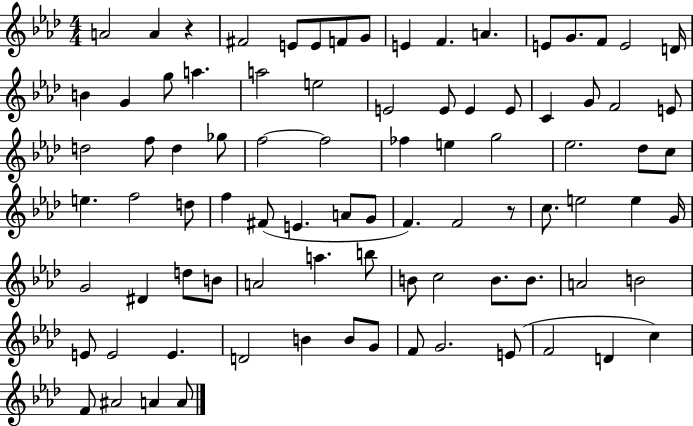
A4/h A4/q R/q F#4/h E4/e E4/e F4/e G4/e E4/q F4/q. A4/q. E4/e G4/e. F4/e E4/h D4/s B4/q G4/q G5/e A5/q. A5/h E5/h E4/h E4/e E4/q E4/e C4/q G4/e F4/h E4/e D5/h F5/e D5/q Gb5/e F5/h F5/h Fb5/q E5/q G5/h Eb5/h. Db5/e C5/e E5/q. F5/h D5/e F5/q F#4/e E4/q. A4/e G4/e F4/q. F4/h R/e C5/e. E5/h E5/q G4/s G4/h D#4/q D5/e B4/e A4/h A5/q. B5/e B4/e C5/h B4/e. B4/e. A4/h B4/h E4/e E4/h E4/q. D4/h B4/q B4/e G4/e F4/e G4/h. E4/e F4/h D4/q C5/q F4/e A#4/h A4/q A4/e